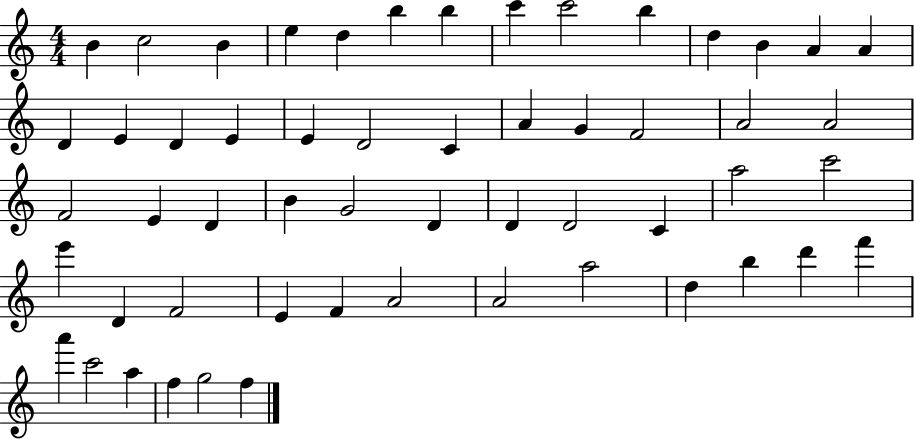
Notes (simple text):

B4/q C5/h B4/q E5/q D5/q B5/q B5/q C6/q C6/h B5/q D5/q B4/q A4/q A4/q D4/q E4/q D4/q E4/q E4/q D4/h C4/q A4/q G4/q F4/h A4/h A4/h F4/h E4/q D4/q B4/q G4/h D4/q D4/q D4/h C4/q A5/h C6/h E6/q D4/q F4/h E4/q F4/q A4/h A4/h A5/h D5/q B5/q D6/q F6/q A6/q C6/h A5/q F5/q G5/h F5/q